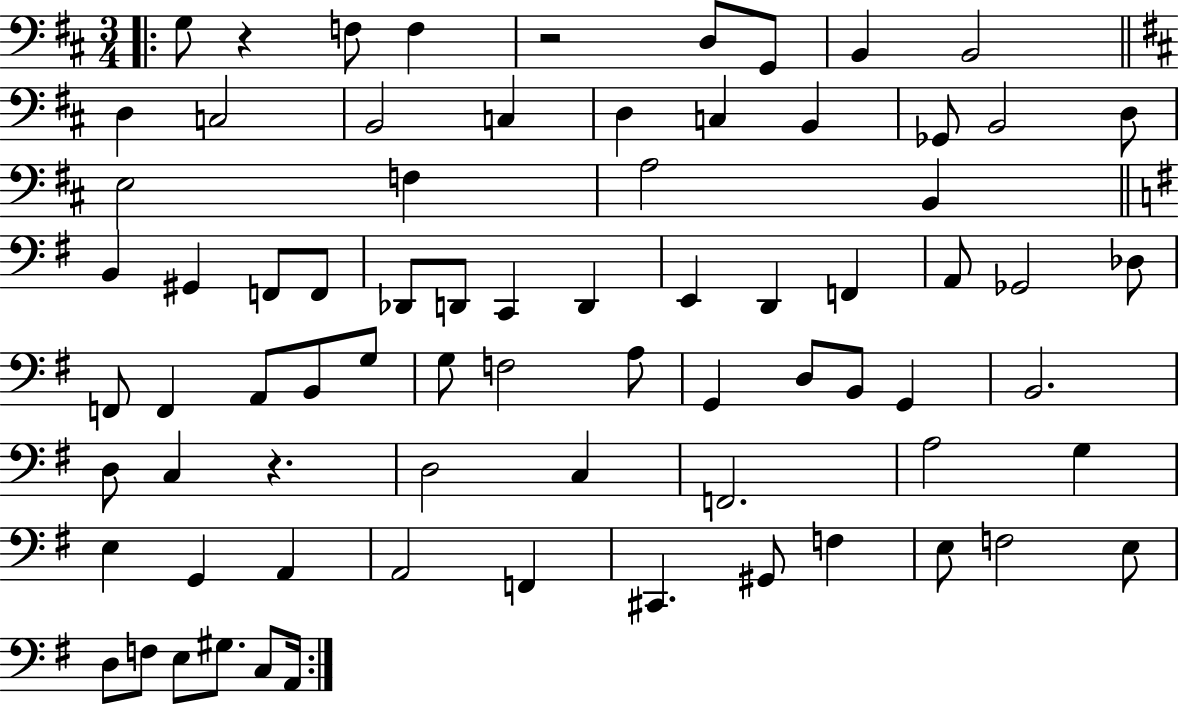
{
  \clef bass
  \numericTimeSignature
  \time 3/4
  \key d \major
  \repeat volta 2 { \bar ".|:" g8 r4 f8 f4 | r2 d8 g,8 | b,4 b,2 | \bar "||" \break \key d \major d4 c2 | b,2 c4 | d4 c4 b,4 | ges,8 b,2 d8 | \break e2 f4 | a2 b,4 | \bar "||" \break \key e \minor b,4 gis,4 f,8 f,8 | des,8 d,8 c,4 d,4 | e,4 d,4 f,4 | a,8 ges,2 des8 | \break f,8 f,4 a,8 b,8 g8 | g8 f2 a8 | g,4 d8 b,8 g,4 | b,2. | \break d8 c4 r4. | d2 c4 | f,2. | a2 g4 | \break e4 g,4 a,4 | a,2 f,4 | cis,4. gis,8 f4 | e8 f2 e8 | \break d8 f8 e8 gis8. c8 a,16 | }
}